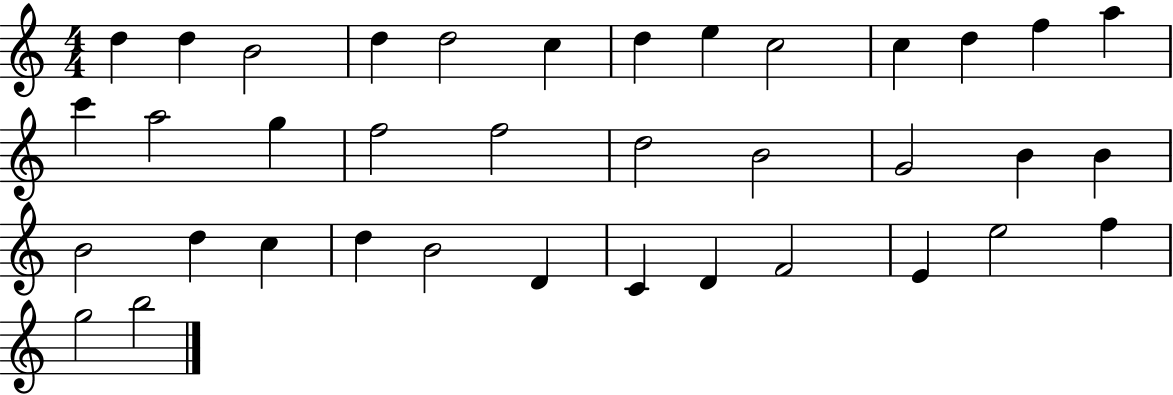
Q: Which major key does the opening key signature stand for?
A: C major